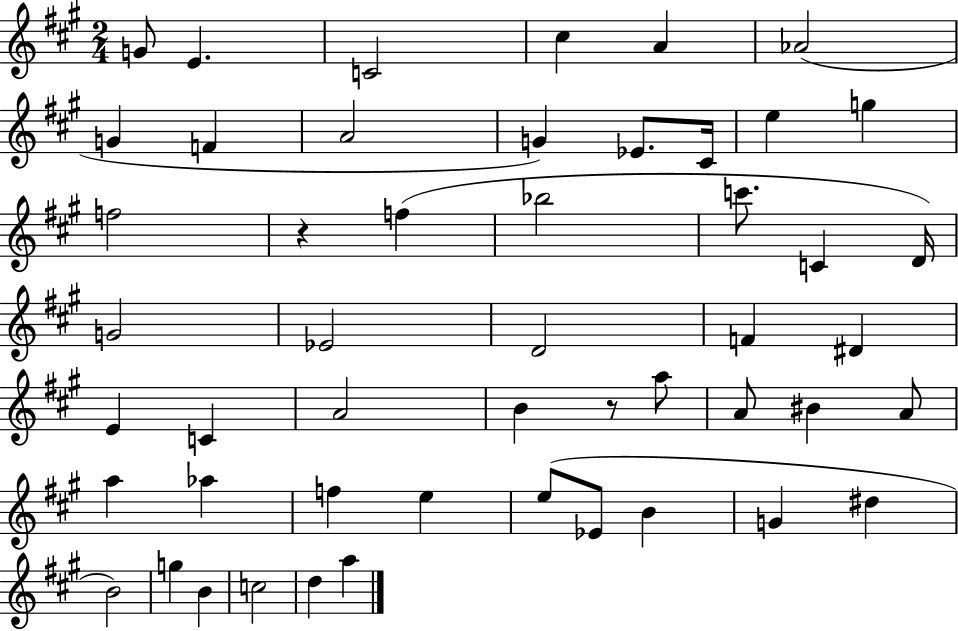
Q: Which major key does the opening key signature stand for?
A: A major